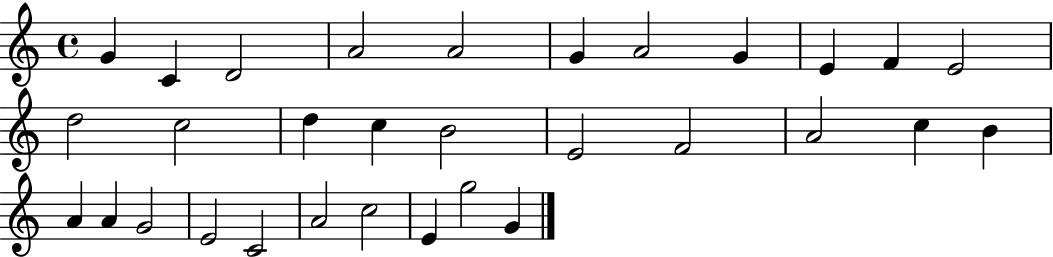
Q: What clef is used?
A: treble